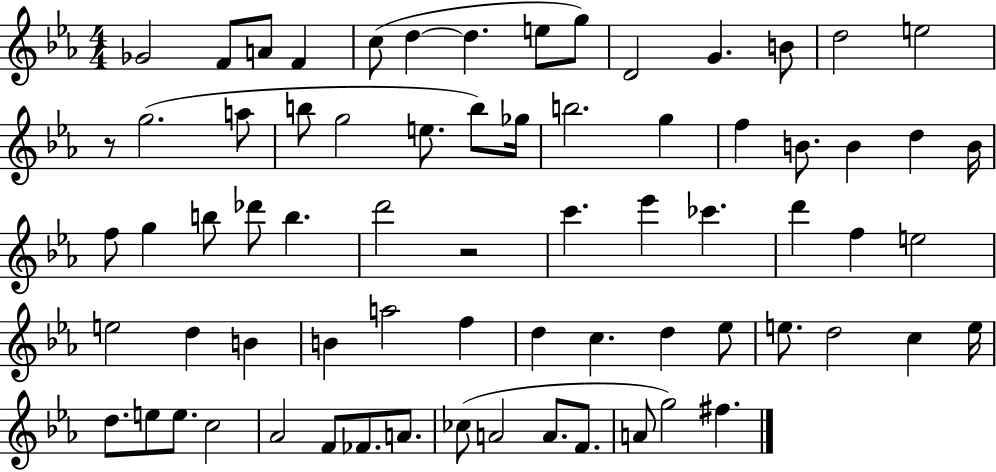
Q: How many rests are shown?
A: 2